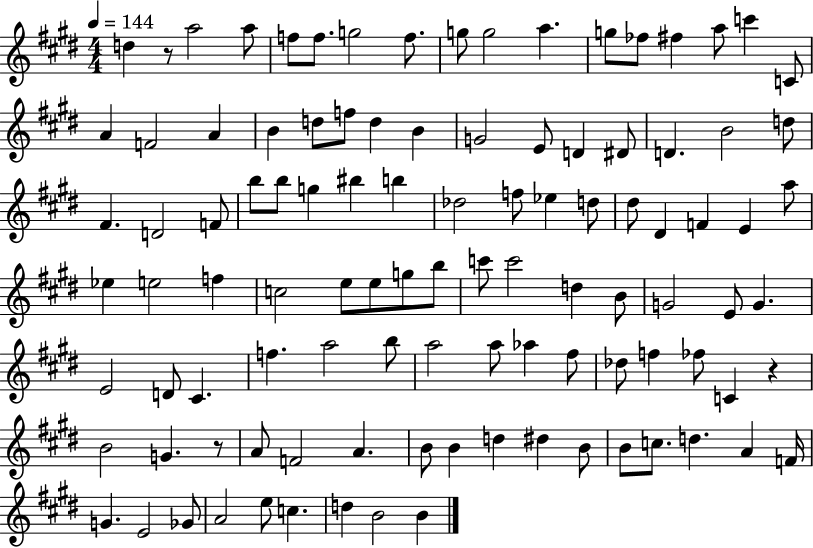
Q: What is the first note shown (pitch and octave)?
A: D5